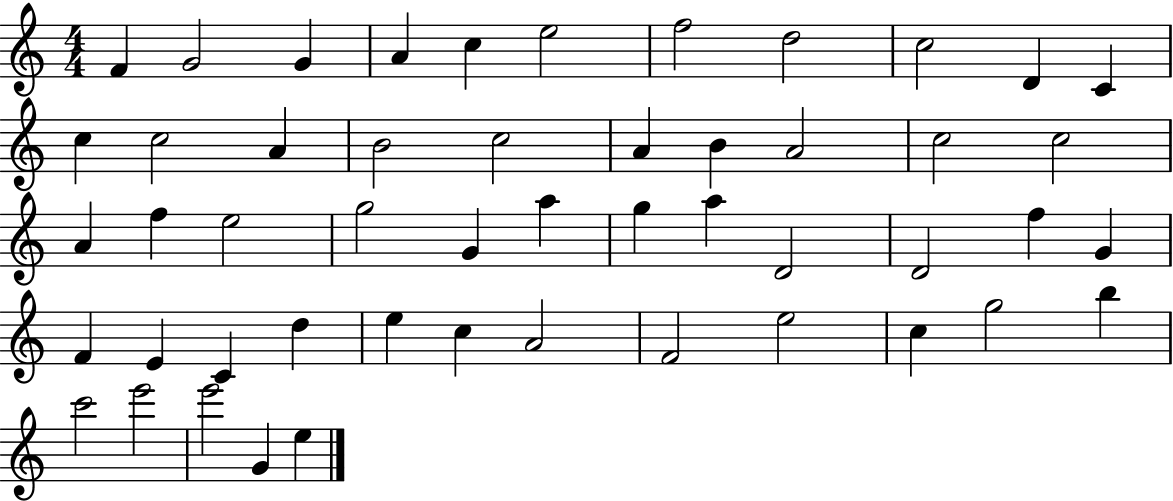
F4/q G4/h G4/q A4/q C5/q E5/h F5/h D5/h C5/h D4/q C4/q C5/q C5/h A4/q B4/h C5/h A4/q B4/q A4/h C5/h C5/h A4/q F5/q E5/h G5/h G4/q A5/q G5/q A5/q D4/h D4/h F5/q G4/q F4/q E4/q C4/q D5/q E5/q C5/q A4/h F4/h E5/h C5/q G5/h B5/q C6/h E6/h E6/h G4/q E5/q